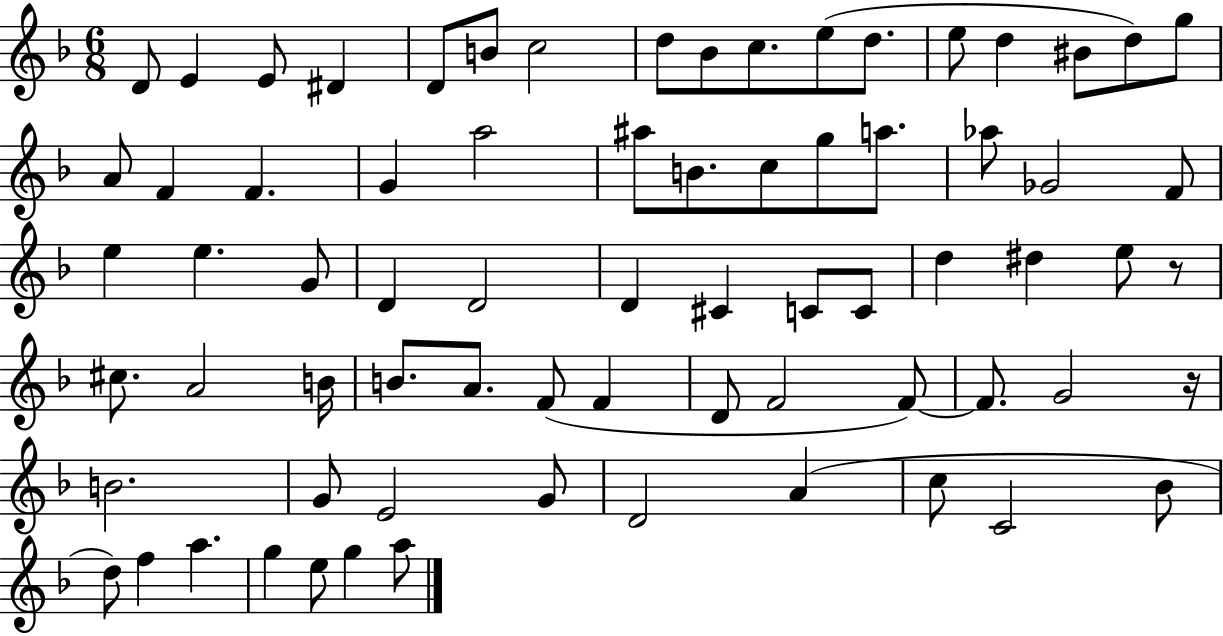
D4/e E4/q E4/e D#4/q D4/e B4/e C5/h D5/e Bb4/e C5/e. E5/e D5/e. E5/e D5/q B#4/e D5/e G5/e A4/e F4/q F4/q. G4/q A5/h A#5/e B4/e. C5/e G5/e A5/e. Ab5/e Gb4/h F4/e E5/q E5/q. G4/e D4/q D4/h D4/q C#4/q C4/e C4/e D5/q D#5/q E5/e R/e C#5/e. A4/h B4/s B4/e. A4/e. F4/e F4/q D4/e F4/h F4/e F4/e. G4/h R/s B4/h. G4/e E4/h G4/e D4/h A4/q C5/e C4/h Bb4/e D5/e F5/q A5/q. G5/q E5/e G5/q A5/e